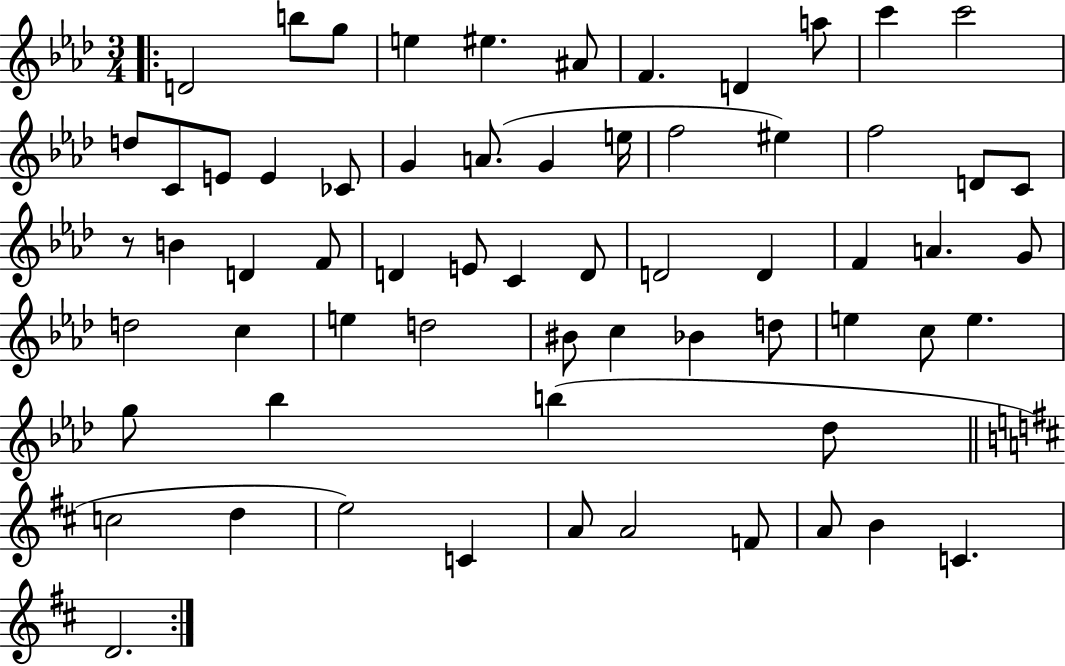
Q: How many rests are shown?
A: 1